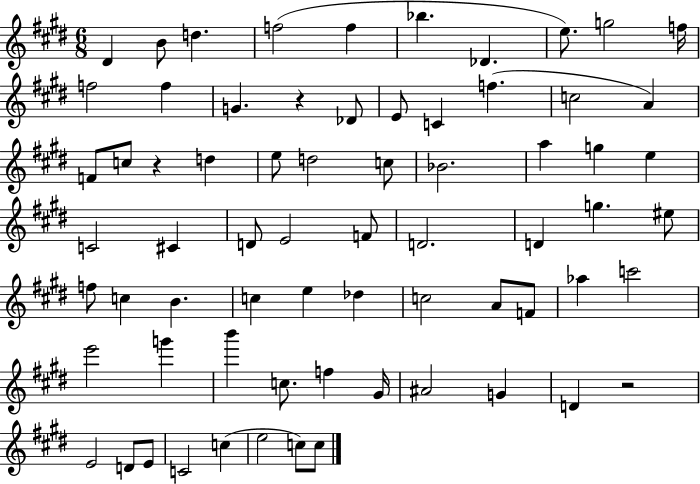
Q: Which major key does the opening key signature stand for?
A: E major